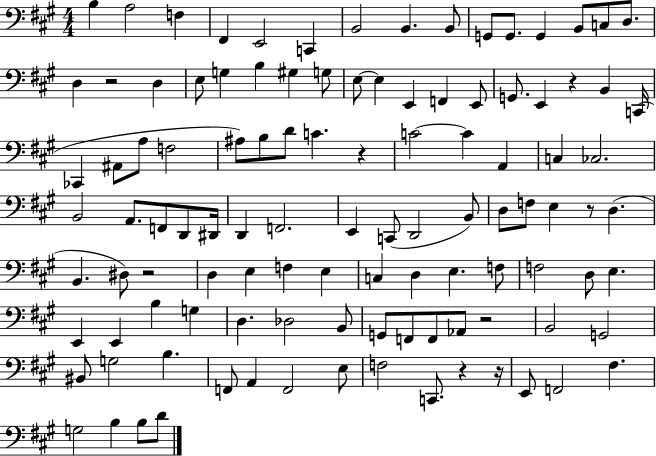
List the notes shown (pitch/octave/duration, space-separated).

B3/q A3/h F3/q F#2/q E2/h C2/q B2/h B2/q. B2/e G2/e G2/e. G2/q B2/e C3/e D3/e. D3/q R/h D3/q E3/e G3/q B3/q G#3/q G3/e E3/e E3/q E2/q F2/q E2/e G2/e. E2/q R/q B2/q C2/s Cb2/q A#2/e A3/e F3/h A#3/e B3/e D4/e C4/q. R/q C4/h C4/q A2/q C3/q Cb3/h. B2/h A2/e. F2/e D2/e D#2/s D2/q F2/h. E2/q C2/e D2/h B2/e D3/e F3/e E3/q R/e D3/q. B2/q. D#3/e R/h D3/q E3/q F3/q E3/q C3/q D3/q E3/q. F3/e F3/h D3/e E3/q. E2/q E2/q B3/q G3/q D3/q. Db3/h B2/e G2/e F2/e F2/e Ab2/e R/h B2/h G2/h B#2/e G3/h B3/q. F2/e A2/q F2/h E3/e F3/h C2/e. R/q R/s E2/e F2/h F#3/q. G3/h B3/q B3/e D4/e